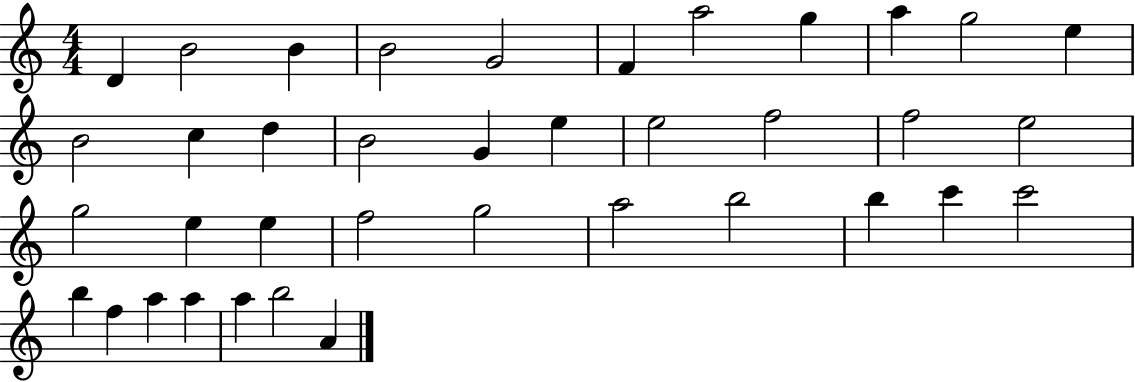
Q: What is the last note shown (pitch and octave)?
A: A4